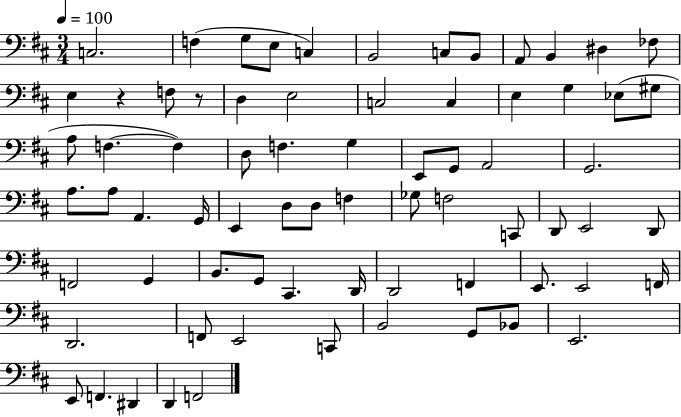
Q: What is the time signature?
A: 3/4